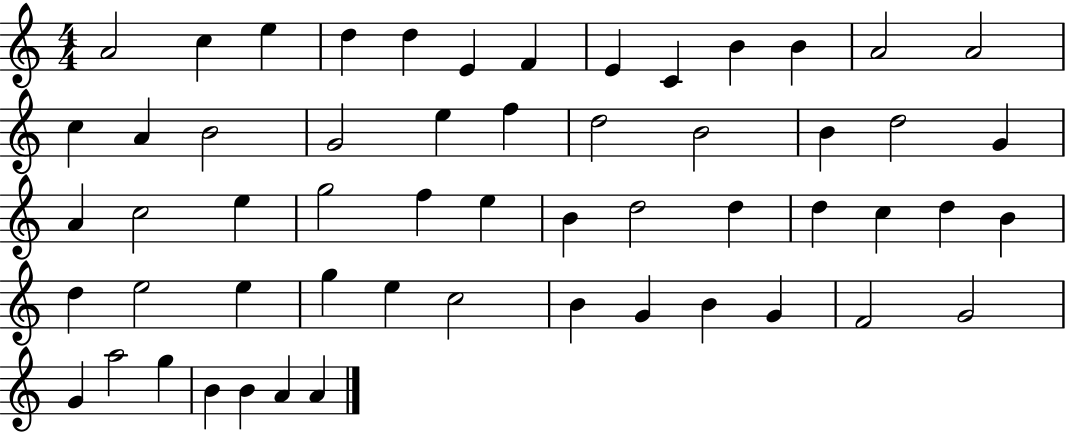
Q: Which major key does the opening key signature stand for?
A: C major